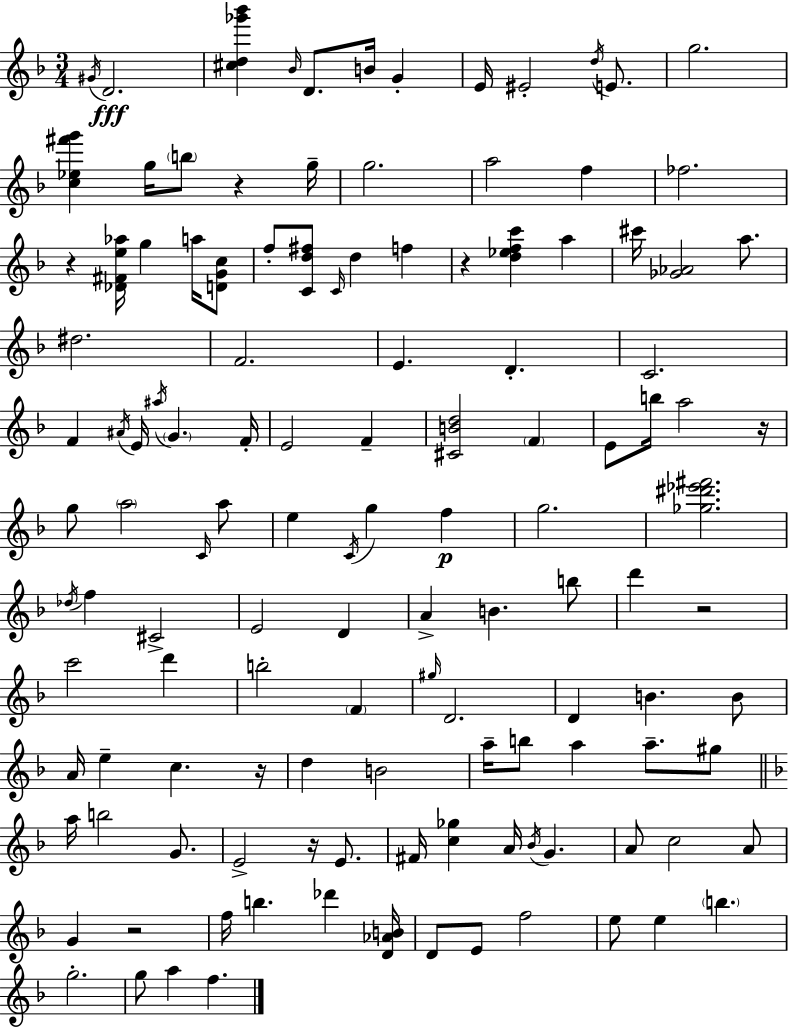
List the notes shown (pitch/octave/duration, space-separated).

{G#4/s} D4/h. [C#5,D5,Gb6,Bb6]/q {Bb4/s} D4/e. B4/s G4/q E4/s E#4/h {D5/s} E4/e. G5/h. [C5,Eb5,F#6,G6]/q G5/s B5/e R/q G5/s G5/h. A5/h F5/q Fb5/h. R/q [Db4,F#4,E5,Ab5]/s G5/q A5/s [D4,G4,C5]/e F5/e [C4,D5,F#5]/e {C4/s} D5/q F5/q R/q [D5,Eb5,F5,C6]/q A5/q C#6/s [Gb4,Ab4]/h A5/e. D#5/h. F4/h. E4/q. D4/q. C4/h. F4/q {A#4/s} E4/s {A#5/s} G4/q. F4/s E4/h F4/q [C#4,B4,D5]/h F4/q E4/e B5/s A5/h R/s G5/e A5/h {C4/s} A5/e E5/q {C4/s} G5/q F5/q G5/h. [Gb5,D#6,Eb6,F#6]/h. {Db5/s} F5/q C#4/h E4/h D4/q A4/q B4/q. B5/e D6/q R/h C6/h D6/q B5/h F4/q {G#5/s} D4/h. D4/q B4/q. B4/e A4/s E5/q C5/q. R/s D5/q B4/h A5/s B5/e A5/q A5/e. G#5/e A5/s B5/h G4/e. E4/h R/s E4/e. F#4/s [C5,Gb5]/q A4/s {Bb4/s} G4/q. A4/e C5/h A4/e G4/q R/h F5/s B5/q. Db6/q [D4,Ab4,B4]/s D4/e E4/e F5/h E5/e E5/q B5/q. G5/h. G5/e A5/q F5/q.